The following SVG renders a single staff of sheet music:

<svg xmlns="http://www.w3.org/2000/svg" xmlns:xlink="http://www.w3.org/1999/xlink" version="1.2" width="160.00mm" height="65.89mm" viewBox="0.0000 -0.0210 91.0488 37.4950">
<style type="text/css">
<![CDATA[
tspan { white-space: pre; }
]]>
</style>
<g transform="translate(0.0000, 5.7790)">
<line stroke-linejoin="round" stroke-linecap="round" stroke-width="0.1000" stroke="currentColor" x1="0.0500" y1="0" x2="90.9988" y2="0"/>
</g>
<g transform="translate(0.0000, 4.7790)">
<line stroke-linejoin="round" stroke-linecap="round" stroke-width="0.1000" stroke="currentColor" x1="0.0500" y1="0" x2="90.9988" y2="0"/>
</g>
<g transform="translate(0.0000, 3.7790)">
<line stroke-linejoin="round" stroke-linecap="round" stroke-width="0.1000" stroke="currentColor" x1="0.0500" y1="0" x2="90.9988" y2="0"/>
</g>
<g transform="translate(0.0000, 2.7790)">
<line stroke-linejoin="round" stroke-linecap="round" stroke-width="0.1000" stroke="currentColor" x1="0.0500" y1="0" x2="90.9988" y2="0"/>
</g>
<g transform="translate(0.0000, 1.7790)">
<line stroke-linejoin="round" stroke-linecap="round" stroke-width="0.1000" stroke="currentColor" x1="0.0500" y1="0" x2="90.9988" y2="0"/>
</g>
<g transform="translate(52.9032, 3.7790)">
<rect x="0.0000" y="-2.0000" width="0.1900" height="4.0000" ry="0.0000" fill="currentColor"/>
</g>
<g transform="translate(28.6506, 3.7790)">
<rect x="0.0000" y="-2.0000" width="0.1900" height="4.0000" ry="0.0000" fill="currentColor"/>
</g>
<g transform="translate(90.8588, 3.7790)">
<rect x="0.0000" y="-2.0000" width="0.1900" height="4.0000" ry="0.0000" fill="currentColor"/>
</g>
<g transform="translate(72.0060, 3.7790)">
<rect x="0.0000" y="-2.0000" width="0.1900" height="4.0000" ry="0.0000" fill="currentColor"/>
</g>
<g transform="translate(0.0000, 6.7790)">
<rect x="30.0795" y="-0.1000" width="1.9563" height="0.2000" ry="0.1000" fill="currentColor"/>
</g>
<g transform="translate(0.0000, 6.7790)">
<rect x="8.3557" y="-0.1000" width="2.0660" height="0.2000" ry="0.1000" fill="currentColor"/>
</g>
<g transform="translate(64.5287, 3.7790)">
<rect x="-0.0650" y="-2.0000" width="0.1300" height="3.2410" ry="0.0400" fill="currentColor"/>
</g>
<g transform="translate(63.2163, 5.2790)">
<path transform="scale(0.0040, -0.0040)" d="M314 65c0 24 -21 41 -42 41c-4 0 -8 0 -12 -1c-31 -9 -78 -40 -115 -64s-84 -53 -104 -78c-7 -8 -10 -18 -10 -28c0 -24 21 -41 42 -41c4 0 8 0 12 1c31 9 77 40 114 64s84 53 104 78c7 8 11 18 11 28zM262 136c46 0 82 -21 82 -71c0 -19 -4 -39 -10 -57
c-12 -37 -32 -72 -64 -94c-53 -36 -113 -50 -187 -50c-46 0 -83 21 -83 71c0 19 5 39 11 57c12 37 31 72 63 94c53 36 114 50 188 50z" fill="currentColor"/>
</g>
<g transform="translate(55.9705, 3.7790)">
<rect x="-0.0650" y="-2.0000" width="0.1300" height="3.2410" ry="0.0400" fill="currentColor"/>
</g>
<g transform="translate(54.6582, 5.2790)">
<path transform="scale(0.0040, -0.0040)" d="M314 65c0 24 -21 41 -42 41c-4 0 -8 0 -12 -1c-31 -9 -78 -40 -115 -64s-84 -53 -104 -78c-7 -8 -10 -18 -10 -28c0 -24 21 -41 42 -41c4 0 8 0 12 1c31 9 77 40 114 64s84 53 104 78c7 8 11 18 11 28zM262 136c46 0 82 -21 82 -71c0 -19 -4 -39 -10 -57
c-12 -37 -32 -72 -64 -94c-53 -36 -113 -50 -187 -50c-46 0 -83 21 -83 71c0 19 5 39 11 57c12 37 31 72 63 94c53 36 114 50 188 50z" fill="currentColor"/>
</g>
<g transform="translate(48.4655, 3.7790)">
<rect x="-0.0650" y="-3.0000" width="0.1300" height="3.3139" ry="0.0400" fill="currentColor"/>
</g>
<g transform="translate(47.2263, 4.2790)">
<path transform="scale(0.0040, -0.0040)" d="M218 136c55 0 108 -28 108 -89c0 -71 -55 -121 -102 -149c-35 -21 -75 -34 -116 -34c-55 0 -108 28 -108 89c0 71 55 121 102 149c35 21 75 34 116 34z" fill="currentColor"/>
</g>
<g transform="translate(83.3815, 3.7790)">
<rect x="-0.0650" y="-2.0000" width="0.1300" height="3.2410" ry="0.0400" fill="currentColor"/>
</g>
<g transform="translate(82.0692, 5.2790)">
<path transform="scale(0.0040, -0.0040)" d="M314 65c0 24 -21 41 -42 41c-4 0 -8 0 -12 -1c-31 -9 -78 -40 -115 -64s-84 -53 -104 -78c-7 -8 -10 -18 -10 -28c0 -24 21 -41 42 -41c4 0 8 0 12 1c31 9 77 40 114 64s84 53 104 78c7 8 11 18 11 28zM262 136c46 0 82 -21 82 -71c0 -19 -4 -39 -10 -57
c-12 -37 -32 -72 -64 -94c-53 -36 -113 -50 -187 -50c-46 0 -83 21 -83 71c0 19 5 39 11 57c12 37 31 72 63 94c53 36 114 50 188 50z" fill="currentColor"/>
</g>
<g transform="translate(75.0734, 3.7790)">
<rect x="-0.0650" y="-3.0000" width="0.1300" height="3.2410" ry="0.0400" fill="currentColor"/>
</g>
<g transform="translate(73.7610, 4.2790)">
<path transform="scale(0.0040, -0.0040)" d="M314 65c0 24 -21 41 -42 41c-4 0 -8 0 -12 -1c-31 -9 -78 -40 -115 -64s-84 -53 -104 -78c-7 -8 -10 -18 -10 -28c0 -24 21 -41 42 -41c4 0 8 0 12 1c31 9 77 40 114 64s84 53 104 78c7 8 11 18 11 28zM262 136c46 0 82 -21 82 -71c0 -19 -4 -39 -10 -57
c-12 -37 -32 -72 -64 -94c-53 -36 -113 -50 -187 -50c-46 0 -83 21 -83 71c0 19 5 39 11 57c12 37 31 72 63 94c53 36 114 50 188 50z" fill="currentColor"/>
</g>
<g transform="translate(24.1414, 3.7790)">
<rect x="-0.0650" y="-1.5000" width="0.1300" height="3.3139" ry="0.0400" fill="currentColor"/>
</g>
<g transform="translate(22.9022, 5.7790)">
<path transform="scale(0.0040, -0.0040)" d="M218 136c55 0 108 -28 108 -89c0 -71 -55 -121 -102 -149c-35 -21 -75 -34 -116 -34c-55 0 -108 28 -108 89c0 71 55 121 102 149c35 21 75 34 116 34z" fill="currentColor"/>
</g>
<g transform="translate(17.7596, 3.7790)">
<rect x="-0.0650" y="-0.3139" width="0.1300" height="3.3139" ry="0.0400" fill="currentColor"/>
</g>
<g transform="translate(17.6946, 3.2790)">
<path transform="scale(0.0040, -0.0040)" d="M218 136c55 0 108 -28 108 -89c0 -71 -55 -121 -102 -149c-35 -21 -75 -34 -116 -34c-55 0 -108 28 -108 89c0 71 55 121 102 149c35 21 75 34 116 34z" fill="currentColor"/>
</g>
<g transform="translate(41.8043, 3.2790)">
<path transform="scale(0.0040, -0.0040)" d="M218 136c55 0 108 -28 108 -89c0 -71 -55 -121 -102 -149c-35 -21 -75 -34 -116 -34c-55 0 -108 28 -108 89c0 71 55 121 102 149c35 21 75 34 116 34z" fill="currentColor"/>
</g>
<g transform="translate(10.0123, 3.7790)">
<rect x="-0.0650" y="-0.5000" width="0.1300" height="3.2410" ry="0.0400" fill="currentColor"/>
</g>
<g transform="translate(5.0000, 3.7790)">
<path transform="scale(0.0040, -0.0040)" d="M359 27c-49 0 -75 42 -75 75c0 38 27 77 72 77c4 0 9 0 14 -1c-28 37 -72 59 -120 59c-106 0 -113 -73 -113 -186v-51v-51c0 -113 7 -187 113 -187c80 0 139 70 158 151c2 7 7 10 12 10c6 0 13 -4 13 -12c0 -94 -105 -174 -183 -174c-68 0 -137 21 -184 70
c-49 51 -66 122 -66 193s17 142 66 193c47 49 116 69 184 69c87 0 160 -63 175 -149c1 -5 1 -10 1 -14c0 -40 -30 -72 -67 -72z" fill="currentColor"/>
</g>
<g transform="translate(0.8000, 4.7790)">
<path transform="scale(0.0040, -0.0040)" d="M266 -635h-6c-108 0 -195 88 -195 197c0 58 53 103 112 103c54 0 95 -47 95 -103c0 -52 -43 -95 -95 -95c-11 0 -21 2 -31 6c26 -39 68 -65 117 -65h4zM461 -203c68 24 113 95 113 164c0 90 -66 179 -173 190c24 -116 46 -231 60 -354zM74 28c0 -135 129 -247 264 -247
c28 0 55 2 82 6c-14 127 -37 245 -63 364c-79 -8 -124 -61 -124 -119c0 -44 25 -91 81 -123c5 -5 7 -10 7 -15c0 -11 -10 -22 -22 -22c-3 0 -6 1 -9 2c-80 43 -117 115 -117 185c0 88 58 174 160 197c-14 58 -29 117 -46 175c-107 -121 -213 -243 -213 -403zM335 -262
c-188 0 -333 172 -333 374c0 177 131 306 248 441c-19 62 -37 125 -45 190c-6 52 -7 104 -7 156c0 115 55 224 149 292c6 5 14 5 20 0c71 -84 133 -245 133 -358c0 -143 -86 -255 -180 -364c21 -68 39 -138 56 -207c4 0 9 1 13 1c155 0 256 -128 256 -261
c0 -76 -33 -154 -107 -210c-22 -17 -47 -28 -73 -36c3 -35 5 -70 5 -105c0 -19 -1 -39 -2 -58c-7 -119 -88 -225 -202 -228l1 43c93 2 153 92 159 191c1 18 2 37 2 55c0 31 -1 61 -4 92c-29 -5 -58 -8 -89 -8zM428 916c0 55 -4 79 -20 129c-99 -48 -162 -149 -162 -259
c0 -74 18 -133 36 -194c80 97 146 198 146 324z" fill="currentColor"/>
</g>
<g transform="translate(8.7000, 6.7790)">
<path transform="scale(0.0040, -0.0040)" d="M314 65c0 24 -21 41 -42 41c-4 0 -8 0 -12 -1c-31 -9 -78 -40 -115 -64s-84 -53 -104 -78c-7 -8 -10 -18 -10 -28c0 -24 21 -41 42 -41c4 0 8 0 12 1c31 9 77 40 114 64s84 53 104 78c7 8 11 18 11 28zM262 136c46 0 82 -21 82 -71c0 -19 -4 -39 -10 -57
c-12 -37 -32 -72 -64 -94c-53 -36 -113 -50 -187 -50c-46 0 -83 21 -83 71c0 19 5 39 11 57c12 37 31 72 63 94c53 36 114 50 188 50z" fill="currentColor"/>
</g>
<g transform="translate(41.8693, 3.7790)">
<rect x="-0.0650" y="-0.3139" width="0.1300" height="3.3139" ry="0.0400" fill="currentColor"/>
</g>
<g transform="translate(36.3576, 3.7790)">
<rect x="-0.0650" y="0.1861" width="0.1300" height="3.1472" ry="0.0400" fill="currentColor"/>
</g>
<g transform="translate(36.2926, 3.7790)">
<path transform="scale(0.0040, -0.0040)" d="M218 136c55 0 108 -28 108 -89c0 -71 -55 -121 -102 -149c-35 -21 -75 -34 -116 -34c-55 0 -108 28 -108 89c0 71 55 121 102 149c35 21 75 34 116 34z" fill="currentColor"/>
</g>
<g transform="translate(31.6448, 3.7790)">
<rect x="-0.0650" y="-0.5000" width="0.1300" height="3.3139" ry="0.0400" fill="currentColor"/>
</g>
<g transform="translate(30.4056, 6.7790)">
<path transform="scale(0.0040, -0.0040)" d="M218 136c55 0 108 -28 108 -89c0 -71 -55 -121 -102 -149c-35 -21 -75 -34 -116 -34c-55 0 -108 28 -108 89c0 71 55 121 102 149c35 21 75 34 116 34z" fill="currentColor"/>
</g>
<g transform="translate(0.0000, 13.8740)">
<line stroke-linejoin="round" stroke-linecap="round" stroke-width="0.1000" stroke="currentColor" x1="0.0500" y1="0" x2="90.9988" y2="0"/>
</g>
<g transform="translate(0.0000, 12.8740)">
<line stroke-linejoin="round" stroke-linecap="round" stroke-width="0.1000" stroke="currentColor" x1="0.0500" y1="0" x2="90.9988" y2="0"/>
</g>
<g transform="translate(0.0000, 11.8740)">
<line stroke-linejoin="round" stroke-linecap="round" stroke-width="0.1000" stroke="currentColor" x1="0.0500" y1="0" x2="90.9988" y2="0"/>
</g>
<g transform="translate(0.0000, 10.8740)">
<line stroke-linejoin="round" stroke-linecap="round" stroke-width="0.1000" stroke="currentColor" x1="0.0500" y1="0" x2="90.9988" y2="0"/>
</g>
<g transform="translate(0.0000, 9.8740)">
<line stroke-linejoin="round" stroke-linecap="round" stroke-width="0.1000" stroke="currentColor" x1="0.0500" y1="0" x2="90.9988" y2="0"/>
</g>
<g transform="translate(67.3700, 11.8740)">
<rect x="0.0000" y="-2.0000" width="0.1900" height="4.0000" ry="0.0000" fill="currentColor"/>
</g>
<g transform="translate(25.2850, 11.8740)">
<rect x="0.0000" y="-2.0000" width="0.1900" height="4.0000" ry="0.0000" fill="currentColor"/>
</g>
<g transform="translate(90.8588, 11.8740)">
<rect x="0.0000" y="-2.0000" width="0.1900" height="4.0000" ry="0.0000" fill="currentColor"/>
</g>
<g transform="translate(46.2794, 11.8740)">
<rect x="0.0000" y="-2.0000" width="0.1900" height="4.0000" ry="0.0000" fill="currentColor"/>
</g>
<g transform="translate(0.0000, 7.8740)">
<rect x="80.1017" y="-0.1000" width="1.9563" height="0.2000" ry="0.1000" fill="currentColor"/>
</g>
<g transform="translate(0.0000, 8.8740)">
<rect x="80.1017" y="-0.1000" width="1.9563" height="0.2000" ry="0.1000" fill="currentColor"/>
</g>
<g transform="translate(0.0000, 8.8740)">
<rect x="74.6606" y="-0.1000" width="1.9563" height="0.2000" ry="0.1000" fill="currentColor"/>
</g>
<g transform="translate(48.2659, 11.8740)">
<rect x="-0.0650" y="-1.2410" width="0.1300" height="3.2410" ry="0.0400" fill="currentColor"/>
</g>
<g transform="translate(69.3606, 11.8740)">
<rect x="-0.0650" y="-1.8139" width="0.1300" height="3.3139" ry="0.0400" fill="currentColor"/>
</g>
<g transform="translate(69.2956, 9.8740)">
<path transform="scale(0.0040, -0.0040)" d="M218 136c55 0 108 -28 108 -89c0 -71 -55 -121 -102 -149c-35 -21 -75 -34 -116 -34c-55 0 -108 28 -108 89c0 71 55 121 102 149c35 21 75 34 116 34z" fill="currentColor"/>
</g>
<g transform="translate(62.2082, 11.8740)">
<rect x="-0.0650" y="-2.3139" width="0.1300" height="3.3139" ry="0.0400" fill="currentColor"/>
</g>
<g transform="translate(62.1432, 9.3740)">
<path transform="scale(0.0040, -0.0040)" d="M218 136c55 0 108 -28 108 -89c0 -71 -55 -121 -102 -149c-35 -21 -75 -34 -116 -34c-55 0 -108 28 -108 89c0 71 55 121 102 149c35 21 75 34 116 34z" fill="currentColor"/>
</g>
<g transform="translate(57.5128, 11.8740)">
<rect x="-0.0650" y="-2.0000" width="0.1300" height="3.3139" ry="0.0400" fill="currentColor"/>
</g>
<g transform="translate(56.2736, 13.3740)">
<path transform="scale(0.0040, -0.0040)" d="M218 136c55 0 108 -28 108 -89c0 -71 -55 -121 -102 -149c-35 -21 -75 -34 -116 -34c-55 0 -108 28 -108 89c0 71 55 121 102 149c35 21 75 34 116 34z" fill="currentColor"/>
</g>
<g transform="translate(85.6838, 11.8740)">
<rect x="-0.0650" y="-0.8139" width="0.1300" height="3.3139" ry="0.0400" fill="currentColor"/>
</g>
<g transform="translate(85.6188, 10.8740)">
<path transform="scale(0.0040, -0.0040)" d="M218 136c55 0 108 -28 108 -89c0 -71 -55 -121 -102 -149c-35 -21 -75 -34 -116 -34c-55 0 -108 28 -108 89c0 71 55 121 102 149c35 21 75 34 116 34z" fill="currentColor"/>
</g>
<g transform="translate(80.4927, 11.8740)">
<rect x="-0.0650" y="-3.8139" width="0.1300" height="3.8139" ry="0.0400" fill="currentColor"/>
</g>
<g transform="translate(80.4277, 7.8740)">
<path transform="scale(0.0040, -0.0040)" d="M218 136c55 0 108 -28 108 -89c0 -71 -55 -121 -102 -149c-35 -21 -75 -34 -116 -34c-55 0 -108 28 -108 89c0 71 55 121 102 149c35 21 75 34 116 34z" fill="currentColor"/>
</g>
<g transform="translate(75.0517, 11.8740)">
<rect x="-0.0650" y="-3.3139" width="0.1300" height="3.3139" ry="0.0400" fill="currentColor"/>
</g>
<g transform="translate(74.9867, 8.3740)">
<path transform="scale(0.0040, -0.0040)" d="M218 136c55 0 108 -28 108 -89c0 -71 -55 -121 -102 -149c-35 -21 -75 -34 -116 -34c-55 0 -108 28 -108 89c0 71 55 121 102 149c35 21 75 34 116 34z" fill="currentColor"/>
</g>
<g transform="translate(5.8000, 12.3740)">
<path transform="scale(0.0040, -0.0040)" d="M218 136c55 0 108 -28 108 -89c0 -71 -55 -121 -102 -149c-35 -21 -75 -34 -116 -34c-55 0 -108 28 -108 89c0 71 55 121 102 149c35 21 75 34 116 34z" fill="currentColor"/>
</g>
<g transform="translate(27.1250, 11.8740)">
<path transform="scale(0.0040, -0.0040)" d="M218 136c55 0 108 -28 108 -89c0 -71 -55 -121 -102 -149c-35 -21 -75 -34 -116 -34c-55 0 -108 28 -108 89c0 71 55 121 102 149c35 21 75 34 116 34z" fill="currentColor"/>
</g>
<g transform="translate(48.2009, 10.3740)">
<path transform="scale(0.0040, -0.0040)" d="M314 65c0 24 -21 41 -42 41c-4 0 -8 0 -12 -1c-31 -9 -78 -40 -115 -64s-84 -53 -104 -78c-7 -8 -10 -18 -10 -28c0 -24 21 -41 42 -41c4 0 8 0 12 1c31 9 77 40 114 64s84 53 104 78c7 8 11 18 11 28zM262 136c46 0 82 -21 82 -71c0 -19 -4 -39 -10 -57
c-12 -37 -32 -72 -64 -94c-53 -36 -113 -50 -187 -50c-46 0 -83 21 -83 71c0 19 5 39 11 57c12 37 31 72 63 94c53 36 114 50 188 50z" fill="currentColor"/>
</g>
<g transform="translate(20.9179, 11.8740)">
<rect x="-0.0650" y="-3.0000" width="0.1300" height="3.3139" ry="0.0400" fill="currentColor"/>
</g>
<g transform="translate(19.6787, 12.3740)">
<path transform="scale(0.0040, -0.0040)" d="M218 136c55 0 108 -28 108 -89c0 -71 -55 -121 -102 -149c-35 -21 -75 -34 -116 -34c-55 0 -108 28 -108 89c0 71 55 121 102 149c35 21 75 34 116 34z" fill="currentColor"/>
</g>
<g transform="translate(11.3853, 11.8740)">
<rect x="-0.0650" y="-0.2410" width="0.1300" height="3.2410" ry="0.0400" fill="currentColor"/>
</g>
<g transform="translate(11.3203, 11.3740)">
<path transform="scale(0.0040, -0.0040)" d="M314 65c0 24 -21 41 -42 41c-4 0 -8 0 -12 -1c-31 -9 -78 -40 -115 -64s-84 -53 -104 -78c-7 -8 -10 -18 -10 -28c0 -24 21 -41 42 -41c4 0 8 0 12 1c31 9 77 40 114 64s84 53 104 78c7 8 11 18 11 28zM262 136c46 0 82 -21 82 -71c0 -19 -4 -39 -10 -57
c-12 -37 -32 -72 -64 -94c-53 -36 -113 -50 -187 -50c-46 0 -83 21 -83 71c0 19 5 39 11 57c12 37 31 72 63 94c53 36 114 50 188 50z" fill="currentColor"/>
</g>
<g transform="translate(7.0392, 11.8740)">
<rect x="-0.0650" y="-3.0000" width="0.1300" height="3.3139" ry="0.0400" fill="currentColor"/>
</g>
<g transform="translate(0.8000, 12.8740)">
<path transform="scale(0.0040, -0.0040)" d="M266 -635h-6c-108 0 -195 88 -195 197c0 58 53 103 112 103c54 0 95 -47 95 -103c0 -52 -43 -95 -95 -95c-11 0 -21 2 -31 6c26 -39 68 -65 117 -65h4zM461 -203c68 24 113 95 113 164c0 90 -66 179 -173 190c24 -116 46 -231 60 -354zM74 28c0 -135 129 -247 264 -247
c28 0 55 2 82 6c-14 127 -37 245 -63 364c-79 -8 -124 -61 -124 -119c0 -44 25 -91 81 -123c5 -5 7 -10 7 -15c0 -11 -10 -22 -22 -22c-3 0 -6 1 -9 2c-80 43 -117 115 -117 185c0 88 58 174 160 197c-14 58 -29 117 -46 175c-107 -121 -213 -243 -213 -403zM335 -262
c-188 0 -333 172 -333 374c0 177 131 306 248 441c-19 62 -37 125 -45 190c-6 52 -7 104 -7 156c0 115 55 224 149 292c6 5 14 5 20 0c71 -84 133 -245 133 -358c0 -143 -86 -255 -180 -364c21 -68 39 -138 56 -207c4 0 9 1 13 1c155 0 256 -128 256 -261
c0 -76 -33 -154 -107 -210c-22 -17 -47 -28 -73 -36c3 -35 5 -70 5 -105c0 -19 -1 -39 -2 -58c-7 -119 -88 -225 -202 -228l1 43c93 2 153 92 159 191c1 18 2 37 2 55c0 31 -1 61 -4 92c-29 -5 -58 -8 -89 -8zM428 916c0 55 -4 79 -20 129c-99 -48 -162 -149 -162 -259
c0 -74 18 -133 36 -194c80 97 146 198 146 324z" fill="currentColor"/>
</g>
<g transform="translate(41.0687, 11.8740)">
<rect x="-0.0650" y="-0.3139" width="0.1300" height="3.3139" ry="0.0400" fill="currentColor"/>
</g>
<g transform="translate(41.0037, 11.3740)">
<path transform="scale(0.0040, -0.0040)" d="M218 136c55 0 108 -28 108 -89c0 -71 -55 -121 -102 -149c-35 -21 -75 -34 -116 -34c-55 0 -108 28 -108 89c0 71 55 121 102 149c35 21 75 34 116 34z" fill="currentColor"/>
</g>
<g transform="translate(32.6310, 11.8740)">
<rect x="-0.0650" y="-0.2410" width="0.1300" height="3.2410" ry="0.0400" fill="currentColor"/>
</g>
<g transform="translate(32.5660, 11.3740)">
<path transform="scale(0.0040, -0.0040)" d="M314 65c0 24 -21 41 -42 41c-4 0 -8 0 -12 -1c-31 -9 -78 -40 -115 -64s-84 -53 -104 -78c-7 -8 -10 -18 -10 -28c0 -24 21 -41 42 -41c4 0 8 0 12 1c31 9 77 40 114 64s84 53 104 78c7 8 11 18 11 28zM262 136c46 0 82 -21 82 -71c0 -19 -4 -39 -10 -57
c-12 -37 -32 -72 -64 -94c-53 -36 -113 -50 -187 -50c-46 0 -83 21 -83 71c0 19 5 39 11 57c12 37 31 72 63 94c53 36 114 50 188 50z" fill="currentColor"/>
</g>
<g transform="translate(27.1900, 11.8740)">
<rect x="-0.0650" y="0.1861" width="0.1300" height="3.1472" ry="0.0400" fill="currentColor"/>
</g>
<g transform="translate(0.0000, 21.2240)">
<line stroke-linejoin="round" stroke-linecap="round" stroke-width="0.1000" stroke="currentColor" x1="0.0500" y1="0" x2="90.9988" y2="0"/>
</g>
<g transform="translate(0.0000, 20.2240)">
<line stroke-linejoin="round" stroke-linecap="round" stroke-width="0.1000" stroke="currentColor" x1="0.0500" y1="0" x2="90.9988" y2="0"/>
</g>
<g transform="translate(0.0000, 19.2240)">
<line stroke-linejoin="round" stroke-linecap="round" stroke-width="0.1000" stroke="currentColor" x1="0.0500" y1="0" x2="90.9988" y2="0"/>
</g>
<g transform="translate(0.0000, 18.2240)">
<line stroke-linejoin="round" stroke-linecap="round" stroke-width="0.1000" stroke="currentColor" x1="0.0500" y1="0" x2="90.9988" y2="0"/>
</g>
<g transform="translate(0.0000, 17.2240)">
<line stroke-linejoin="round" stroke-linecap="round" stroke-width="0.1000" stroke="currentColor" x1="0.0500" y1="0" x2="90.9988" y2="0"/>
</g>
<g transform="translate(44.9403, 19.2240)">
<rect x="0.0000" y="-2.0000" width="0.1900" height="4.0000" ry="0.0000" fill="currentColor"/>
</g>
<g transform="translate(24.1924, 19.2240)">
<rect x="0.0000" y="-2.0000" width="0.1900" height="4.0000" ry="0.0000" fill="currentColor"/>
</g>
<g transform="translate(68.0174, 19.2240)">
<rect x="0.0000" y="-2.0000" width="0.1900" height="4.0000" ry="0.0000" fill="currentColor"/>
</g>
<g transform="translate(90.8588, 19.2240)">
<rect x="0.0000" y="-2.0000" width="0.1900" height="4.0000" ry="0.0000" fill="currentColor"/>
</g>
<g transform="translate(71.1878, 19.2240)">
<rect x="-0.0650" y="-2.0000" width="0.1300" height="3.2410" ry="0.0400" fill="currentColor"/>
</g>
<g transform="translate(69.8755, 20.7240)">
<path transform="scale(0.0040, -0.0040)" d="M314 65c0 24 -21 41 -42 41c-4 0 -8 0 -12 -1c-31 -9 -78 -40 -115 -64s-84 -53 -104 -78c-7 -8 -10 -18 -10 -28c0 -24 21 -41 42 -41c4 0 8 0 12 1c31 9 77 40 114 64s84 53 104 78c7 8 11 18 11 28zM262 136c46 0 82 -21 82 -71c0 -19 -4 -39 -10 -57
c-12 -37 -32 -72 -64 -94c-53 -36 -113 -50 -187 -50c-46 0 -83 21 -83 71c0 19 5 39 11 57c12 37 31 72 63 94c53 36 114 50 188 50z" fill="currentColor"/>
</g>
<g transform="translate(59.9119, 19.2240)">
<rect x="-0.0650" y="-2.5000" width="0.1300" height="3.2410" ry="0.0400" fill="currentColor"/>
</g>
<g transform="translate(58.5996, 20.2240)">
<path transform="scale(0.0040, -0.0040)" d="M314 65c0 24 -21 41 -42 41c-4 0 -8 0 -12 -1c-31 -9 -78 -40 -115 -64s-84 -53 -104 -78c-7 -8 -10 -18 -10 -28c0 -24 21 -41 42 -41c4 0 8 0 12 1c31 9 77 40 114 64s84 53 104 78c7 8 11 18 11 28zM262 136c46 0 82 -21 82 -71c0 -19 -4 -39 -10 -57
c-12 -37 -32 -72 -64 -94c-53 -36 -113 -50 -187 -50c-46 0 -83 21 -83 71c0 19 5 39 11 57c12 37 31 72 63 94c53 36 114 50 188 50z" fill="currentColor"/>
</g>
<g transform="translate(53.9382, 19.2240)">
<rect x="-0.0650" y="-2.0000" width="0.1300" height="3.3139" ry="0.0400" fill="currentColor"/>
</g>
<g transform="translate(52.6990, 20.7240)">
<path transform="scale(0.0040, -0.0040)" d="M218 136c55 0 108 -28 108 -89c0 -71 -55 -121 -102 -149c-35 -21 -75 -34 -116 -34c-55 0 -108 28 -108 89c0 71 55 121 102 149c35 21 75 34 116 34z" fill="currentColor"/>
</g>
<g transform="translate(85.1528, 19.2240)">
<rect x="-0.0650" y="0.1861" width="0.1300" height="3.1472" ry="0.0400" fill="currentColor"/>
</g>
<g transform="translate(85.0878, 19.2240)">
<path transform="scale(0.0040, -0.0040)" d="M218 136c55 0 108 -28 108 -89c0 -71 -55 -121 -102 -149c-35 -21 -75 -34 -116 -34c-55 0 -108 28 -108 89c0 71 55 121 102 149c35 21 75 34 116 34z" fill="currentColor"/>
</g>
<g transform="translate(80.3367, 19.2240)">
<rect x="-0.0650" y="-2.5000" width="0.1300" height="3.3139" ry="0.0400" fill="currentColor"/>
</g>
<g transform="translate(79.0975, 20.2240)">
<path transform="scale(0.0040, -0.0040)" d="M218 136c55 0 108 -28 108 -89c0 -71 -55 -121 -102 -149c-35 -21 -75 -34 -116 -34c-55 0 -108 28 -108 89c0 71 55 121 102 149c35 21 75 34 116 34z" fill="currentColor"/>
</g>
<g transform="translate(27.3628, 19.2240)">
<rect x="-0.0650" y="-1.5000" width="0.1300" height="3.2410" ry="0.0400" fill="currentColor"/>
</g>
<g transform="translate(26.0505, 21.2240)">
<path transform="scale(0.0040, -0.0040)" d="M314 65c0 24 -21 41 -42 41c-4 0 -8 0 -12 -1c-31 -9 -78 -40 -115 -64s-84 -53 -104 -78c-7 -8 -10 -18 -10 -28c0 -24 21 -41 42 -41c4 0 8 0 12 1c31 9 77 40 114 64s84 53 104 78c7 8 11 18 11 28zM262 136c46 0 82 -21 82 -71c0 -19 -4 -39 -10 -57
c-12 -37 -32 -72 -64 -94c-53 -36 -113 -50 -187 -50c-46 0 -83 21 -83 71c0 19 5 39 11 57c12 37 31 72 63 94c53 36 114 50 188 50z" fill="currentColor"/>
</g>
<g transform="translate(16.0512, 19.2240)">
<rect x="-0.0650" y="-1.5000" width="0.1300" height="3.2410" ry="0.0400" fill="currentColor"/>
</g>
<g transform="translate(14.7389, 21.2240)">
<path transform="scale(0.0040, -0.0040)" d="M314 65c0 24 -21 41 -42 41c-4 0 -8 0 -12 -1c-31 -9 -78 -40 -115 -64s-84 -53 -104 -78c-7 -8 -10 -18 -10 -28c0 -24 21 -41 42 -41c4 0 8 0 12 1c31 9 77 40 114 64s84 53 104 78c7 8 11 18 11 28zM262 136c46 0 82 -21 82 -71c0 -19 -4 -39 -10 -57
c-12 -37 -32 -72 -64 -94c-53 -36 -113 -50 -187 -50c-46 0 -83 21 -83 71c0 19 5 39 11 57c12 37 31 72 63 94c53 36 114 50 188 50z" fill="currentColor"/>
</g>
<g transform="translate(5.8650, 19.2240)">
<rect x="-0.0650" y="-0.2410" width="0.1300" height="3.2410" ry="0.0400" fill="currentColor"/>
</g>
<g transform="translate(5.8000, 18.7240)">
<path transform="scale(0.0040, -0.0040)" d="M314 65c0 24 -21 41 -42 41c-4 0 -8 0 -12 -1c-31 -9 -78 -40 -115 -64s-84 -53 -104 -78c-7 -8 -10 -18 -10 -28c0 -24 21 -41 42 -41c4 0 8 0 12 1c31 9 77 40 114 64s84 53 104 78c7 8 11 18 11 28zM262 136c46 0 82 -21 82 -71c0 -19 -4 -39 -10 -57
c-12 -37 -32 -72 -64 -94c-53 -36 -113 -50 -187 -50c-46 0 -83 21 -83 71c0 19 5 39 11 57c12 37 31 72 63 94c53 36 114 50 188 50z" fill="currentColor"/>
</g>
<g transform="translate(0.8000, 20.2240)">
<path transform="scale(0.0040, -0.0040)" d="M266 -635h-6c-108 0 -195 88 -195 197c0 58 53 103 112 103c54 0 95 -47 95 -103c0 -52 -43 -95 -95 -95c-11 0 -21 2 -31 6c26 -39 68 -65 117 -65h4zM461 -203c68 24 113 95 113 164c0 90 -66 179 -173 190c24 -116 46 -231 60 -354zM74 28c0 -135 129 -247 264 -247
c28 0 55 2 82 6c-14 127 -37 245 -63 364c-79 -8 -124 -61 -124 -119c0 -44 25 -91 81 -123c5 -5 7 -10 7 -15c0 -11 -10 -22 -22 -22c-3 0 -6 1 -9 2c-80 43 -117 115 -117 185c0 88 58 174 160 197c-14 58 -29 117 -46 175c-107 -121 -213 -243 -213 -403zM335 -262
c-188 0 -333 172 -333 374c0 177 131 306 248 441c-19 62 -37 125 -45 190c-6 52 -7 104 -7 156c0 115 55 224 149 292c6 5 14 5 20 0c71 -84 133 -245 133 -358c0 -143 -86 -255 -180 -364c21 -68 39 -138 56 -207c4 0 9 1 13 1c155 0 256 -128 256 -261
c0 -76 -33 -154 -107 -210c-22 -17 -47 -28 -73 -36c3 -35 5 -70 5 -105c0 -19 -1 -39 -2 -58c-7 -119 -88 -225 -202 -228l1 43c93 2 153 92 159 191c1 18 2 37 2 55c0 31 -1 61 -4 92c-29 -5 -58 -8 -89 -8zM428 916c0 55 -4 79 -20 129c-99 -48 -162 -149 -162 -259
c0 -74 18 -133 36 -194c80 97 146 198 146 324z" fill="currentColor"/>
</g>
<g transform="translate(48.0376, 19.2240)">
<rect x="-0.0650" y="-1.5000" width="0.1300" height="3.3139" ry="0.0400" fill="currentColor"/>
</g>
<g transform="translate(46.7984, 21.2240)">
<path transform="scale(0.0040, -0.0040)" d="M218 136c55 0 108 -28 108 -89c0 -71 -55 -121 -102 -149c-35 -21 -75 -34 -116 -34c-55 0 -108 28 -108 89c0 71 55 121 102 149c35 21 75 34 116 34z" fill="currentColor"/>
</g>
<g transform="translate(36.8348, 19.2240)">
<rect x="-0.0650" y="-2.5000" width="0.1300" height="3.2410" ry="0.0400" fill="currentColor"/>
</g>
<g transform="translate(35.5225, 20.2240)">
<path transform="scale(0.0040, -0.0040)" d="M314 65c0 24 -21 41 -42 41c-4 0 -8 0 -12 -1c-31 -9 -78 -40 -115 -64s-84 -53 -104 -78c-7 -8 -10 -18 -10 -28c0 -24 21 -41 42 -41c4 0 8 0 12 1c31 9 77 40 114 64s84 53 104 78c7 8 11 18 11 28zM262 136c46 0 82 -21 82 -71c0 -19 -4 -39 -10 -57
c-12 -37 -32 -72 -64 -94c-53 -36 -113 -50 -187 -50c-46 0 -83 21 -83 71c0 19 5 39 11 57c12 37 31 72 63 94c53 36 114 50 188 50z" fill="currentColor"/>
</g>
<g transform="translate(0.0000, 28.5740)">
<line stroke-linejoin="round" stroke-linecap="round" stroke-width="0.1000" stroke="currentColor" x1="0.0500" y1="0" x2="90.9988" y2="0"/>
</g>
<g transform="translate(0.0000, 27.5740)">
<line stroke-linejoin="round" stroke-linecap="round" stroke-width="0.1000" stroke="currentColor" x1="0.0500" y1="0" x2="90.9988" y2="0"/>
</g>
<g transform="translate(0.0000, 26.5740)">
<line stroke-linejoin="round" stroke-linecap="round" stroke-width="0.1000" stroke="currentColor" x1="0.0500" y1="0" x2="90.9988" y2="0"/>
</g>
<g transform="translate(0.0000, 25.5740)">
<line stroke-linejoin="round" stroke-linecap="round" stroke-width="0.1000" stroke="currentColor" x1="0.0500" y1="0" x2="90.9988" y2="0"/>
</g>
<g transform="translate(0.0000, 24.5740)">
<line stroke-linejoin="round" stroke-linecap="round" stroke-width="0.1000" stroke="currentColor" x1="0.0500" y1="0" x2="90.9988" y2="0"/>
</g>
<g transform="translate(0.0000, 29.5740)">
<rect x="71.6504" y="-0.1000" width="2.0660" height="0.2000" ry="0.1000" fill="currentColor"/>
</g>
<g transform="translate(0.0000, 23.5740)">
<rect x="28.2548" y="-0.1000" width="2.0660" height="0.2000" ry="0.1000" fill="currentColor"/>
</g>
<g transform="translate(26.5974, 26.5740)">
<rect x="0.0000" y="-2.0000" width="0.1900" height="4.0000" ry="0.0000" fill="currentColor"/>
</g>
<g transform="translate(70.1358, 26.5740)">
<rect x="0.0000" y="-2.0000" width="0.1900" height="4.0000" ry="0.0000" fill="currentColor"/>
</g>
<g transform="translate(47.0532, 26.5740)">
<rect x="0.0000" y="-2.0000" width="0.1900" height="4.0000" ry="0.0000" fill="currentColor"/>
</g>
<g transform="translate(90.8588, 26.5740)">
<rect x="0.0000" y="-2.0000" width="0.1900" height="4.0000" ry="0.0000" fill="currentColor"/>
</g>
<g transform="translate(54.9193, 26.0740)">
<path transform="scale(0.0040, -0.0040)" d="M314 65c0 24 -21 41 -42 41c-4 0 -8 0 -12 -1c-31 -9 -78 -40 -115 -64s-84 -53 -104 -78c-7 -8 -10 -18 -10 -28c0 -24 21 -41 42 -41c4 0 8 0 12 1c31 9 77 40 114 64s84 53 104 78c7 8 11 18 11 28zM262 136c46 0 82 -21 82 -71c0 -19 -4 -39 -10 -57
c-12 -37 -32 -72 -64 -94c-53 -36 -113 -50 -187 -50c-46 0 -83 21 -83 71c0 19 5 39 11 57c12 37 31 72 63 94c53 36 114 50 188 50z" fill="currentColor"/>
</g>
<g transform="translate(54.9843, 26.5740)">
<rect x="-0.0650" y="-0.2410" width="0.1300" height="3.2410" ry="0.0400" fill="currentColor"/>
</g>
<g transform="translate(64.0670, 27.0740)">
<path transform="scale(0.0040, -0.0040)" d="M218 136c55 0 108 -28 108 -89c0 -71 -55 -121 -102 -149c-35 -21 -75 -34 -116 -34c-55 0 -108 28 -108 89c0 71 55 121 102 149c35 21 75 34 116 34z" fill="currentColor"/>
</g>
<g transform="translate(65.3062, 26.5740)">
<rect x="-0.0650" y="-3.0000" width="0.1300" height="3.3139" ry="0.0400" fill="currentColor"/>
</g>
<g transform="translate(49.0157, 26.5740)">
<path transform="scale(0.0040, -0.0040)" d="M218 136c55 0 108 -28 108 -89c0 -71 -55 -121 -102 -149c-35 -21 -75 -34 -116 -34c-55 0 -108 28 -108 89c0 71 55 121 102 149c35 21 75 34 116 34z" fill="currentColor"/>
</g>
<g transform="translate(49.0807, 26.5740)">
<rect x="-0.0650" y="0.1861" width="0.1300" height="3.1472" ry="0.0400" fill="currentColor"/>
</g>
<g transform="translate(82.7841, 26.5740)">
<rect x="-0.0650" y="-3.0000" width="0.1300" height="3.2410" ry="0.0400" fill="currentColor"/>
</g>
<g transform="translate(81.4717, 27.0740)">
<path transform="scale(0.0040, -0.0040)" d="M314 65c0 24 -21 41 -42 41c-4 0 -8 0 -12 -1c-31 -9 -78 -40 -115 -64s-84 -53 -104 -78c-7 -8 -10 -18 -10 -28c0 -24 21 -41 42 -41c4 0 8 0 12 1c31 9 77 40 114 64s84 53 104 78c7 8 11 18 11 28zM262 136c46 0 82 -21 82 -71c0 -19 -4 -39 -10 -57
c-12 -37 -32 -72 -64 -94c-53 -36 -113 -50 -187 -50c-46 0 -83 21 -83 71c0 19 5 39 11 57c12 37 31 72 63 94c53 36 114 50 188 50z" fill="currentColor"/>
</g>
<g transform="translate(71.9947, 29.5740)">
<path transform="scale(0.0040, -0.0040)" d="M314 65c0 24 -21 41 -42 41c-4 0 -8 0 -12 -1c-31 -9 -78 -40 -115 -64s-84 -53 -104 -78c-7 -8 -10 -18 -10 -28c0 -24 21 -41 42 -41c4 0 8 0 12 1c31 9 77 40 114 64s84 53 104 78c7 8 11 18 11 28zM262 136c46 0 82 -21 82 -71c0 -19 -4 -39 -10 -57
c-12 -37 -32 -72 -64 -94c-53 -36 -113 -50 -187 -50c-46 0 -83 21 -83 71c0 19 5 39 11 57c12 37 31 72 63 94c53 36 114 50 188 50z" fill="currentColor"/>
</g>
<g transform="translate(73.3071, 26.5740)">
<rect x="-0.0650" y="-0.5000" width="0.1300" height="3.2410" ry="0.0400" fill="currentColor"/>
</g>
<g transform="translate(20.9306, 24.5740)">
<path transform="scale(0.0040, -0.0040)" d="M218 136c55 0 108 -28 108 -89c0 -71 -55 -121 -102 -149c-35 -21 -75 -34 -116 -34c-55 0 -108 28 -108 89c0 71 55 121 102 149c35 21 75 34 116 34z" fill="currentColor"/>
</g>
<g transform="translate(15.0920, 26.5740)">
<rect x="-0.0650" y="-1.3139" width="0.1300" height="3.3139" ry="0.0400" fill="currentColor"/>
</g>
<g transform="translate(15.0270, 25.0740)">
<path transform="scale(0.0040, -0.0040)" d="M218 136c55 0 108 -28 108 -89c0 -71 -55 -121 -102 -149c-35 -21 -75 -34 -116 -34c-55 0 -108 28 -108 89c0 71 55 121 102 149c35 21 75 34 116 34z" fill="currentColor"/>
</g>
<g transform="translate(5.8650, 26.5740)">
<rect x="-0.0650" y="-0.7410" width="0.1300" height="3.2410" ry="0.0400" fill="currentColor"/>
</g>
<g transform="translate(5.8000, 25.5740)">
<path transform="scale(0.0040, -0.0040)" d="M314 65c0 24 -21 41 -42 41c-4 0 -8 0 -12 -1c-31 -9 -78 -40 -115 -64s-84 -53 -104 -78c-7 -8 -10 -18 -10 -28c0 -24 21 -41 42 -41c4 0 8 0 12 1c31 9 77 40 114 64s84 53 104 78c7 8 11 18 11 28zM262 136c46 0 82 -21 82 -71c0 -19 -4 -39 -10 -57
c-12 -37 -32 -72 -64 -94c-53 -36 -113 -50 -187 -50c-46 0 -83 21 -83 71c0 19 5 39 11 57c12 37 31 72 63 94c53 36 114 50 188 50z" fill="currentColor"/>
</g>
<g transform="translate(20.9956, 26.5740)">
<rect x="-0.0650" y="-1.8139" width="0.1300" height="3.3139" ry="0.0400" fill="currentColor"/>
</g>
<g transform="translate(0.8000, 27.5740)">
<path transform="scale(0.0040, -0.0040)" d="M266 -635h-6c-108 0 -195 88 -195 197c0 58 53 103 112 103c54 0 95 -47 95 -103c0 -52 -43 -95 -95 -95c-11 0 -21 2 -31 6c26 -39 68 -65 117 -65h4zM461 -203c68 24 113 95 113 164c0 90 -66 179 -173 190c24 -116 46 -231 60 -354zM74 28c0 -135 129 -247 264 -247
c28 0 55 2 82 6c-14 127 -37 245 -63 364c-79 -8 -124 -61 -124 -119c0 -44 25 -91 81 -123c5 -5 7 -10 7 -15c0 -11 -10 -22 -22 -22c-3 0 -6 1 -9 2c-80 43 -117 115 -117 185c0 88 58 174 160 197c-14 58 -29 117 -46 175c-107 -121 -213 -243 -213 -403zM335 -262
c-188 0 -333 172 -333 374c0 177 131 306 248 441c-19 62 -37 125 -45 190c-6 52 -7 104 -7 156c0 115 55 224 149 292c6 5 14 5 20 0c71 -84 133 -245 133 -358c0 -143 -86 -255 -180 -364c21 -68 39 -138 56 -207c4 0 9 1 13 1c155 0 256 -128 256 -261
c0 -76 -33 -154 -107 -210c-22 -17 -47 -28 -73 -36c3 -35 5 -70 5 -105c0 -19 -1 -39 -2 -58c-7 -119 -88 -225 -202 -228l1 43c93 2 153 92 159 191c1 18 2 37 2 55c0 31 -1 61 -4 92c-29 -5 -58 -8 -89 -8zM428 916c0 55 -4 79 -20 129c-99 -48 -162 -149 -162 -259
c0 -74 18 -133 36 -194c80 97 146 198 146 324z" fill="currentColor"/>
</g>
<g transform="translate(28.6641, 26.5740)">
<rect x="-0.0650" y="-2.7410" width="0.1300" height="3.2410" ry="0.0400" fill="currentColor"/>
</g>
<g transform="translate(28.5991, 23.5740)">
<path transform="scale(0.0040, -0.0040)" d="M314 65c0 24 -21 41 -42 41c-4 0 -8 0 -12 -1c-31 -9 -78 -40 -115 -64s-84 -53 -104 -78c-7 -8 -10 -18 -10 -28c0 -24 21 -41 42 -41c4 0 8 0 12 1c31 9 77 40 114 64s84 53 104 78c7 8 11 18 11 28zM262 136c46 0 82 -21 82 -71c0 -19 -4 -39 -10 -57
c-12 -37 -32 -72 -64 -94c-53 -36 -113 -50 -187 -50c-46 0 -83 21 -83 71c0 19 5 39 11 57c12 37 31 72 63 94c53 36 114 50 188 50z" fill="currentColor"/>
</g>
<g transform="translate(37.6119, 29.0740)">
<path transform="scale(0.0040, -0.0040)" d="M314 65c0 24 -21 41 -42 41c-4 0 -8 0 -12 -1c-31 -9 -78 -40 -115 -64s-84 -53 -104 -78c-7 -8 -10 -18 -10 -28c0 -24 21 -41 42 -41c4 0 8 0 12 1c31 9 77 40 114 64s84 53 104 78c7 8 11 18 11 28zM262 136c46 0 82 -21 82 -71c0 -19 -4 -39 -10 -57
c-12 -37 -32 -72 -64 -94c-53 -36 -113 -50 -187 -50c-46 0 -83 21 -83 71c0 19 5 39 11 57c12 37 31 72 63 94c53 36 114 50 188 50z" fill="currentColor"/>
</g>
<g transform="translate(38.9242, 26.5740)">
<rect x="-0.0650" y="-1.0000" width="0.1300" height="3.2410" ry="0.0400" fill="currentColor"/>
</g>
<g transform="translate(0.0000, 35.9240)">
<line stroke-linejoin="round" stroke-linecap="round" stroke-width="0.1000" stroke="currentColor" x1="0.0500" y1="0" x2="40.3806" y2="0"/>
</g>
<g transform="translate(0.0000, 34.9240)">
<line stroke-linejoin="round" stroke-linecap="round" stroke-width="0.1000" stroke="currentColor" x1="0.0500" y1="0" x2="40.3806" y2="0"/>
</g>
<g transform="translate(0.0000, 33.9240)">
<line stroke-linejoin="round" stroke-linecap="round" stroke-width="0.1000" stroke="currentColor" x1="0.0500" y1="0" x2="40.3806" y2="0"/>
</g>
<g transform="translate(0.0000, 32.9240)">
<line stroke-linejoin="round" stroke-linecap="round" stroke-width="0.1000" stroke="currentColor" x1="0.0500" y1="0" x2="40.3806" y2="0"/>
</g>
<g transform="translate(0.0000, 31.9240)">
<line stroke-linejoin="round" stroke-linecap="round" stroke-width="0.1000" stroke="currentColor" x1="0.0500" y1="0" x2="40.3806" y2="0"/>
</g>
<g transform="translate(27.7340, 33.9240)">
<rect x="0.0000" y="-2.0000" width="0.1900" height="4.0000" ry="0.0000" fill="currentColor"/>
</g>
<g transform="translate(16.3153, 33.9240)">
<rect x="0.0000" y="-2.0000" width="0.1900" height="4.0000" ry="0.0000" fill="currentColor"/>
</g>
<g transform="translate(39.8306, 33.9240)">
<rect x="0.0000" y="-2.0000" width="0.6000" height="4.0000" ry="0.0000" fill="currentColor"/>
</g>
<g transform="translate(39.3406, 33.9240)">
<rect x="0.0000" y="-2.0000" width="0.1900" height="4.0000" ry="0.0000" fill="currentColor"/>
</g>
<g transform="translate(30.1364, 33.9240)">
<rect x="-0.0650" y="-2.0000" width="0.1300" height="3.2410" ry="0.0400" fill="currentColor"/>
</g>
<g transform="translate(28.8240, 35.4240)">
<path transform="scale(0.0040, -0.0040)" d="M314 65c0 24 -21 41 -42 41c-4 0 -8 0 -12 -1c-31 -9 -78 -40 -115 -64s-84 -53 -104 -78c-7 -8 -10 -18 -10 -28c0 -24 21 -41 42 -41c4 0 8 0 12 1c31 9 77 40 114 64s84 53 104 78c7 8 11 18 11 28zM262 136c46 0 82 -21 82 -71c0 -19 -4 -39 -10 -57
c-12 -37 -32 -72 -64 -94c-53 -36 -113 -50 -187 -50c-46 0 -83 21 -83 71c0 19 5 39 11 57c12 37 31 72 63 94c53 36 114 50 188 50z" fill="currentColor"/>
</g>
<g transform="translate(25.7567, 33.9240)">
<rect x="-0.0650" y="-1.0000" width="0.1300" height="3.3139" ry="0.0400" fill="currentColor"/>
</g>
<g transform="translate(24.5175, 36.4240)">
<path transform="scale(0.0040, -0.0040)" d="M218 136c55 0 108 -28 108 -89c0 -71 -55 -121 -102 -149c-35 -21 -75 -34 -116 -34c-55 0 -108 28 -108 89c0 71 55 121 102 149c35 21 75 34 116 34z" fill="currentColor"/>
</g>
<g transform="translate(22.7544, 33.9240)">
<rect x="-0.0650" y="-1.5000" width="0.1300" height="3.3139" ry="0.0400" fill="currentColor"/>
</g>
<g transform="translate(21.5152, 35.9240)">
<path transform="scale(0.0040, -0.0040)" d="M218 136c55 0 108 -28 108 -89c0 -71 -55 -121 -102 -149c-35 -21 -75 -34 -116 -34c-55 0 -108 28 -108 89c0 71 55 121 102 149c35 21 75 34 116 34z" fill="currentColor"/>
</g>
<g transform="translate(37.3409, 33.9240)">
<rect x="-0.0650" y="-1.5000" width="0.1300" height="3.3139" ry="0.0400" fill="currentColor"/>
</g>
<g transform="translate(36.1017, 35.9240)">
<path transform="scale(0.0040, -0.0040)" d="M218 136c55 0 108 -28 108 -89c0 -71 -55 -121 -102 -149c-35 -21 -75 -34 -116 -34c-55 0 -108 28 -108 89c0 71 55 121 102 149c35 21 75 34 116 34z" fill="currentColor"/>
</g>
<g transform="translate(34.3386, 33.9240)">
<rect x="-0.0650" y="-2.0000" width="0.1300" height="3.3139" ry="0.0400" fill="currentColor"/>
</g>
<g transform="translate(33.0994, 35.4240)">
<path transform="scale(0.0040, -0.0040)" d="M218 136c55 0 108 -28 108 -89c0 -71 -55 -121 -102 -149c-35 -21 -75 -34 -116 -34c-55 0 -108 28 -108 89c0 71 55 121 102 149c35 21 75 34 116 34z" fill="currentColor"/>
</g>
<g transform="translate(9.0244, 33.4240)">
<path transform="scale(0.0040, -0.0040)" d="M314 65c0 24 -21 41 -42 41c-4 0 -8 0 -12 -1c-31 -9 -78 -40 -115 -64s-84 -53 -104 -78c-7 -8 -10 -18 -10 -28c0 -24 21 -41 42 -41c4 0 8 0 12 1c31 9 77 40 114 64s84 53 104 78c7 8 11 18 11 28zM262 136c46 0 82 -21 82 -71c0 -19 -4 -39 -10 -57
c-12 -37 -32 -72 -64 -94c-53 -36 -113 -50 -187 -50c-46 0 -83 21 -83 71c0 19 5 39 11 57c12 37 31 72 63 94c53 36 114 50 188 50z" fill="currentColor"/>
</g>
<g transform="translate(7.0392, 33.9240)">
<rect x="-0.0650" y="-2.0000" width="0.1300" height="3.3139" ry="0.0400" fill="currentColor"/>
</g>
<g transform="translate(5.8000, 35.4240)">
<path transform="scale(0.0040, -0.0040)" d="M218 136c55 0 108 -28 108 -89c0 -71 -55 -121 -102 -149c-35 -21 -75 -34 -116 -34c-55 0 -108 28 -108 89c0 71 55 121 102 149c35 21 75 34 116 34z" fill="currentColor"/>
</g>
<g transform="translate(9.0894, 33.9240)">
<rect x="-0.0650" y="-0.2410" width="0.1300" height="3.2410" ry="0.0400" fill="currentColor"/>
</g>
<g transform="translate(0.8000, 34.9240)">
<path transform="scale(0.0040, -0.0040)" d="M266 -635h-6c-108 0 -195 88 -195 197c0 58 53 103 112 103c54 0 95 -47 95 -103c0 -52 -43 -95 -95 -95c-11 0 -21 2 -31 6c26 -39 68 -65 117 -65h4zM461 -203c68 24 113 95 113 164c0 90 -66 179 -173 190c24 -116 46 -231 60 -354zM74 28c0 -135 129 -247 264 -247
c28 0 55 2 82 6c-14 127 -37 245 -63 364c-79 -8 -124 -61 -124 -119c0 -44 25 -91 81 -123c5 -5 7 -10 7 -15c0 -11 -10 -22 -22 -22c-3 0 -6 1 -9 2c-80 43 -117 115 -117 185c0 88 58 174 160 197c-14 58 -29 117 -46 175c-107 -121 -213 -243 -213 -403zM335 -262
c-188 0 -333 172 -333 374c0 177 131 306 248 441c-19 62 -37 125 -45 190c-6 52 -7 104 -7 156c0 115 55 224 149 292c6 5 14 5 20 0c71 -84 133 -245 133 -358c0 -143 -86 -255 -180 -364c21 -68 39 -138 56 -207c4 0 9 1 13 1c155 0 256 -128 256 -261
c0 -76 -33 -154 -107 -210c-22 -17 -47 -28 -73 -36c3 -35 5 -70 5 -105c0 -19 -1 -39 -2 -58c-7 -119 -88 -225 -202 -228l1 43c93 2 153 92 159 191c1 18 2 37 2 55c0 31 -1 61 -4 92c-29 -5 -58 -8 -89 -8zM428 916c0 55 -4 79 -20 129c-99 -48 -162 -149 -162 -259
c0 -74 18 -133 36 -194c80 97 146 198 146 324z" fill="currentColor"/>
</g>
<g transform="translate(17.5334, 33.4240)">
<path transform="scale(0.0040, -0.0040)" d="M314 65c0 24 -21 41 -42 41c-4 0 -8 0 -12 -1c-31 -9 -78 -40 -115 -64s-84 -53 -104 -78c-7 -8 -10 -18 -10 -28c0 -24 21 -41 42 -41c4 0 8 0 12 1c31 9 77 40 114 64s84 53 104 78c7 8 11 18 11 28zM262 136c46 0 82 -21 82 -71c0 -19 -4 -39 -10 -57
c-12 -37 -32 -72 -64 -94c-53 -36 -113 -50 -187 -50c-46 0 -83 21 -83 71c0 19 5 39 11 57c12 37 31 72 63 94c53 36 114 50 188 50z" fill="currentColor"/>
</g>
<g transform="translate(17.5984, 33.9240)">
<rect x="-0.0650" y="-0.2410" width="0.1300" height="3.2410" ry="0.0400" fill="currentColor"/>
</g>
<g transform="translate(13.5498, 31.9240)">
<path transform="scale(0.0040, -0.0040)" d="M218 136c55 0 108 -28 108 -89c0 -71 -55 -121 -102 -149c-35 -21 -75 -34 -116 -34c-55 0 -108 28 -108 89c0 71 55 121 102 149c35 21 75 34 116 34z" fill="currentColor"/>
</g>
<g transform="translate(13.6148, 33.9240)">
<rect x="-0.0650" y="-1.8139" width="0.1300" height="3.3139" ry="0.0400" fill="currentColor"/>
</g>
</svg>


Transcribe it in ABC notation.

X:1
T:
M:C
L:1/8
K:C
C4 c2 E2 | C2 B2 c2 A2 | F4 F4 | A4 F4 |
A2 c4 A2 | B2 c4 c2 | e4 F2 g2 | f2 b2 c'2 d2 |
c4 E4 | E4 G4 | E2 F2 G4 | F4 G2 B2 |
d4 e2 f2 | a4 D4 | B2 c4 A2 | C4 A4 |
F2 c4 f2 | c4 E2 D2 | F4 F2 E2 |]